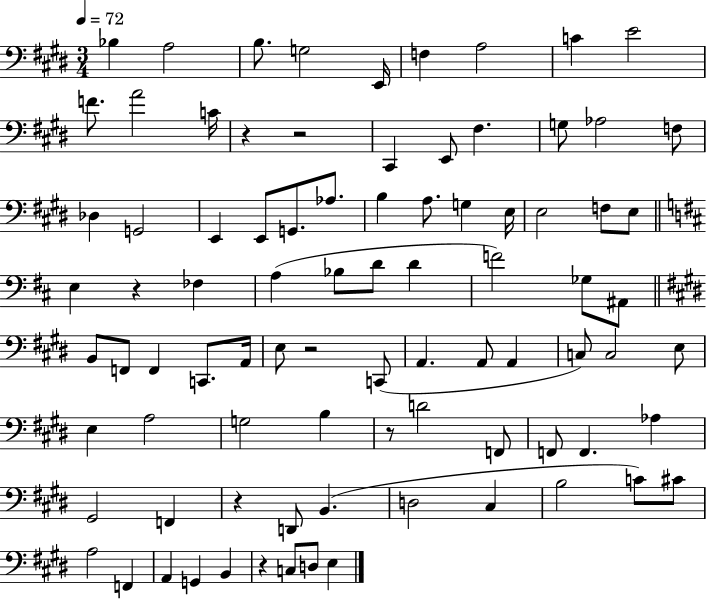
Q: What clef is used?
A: bass